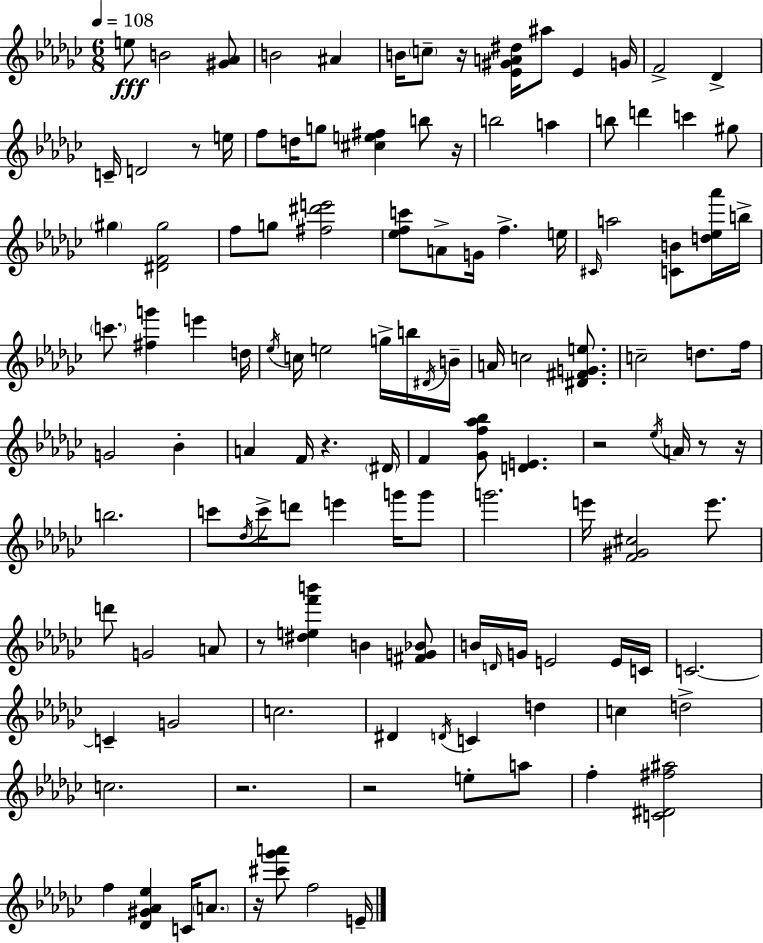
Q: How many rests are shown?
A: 11